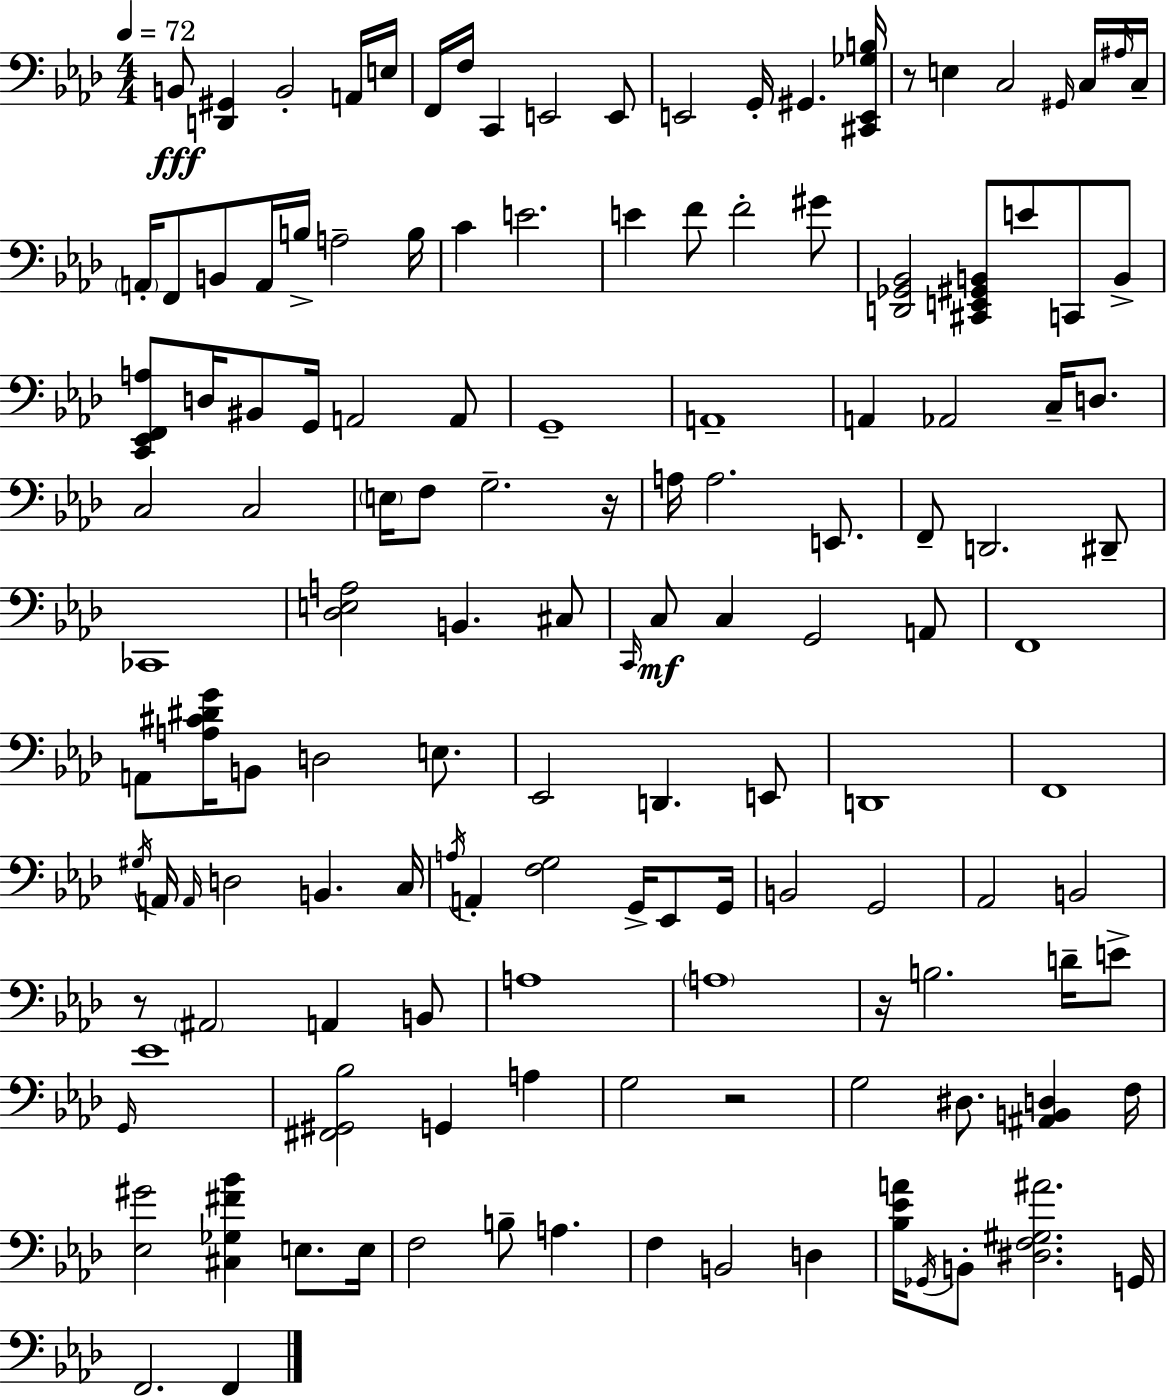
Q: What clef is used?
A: bass